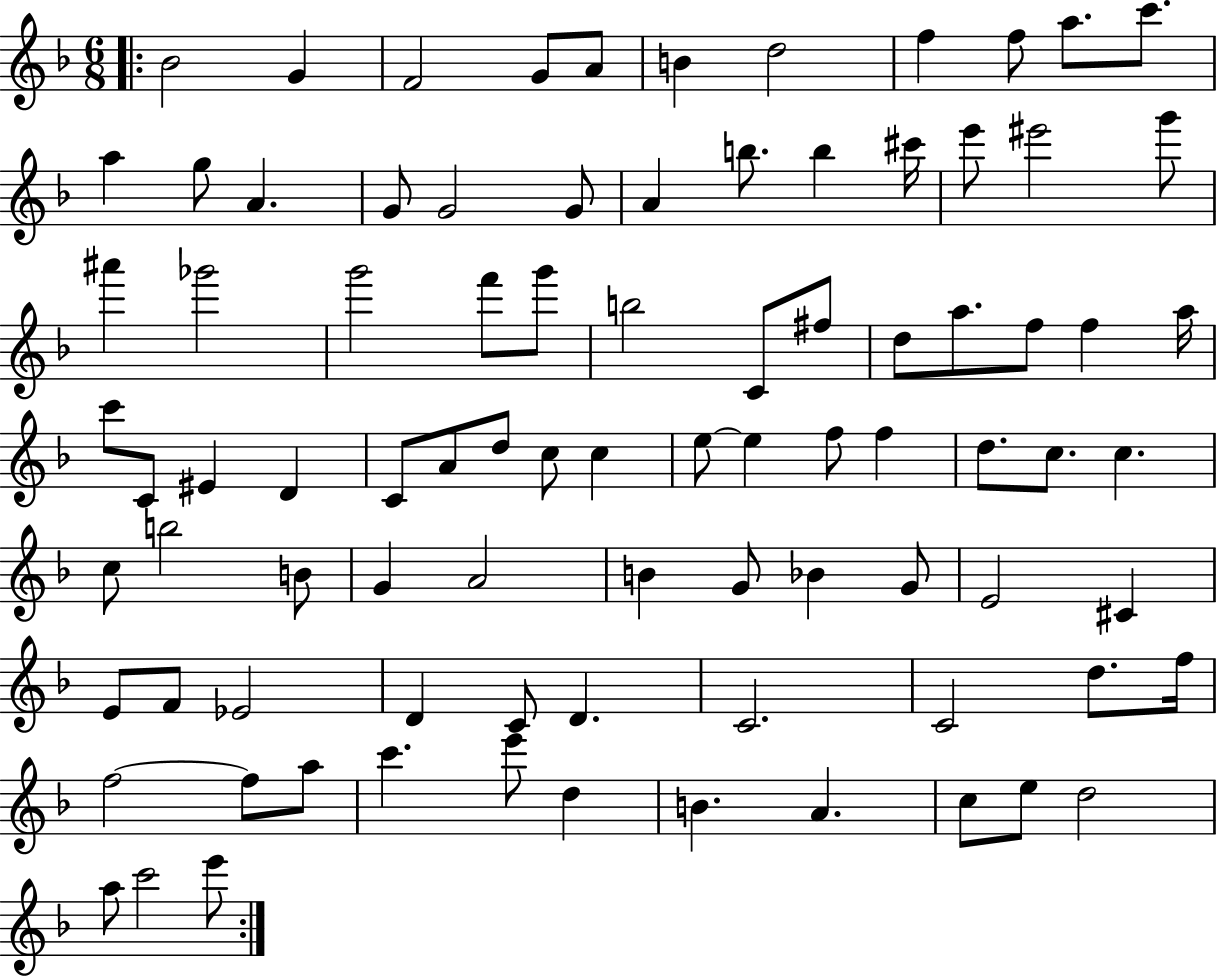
X:1
T:
M:6/8
L:1/8
K:F
|: B4 G2 | F4 G A | =B2 d4 | f2 f a3/2 c'3/2 |
a2 g A3 | G G4 G | A2 =b3/2 =b2 ^c'/2 | e' ^e'4 g' |
^a'2 _g'4 | g'4 f' g' | =b4 C ^f | d a3/2 f f2 a/2 |
c' C ^E2 D2 | C A d c c2 | e- e2 f f2 | d3/2 c3/2 c3 |
c =b4 =B | G2 A4 | =B2 G _B2 G | E4 ^C2 |
E F _E4 | D2 C D3 | C6 | C4 d3/2 f/2 |
f4- f a | c'3 e' d2 | =B3 A3 | c e d4 |
a c'4 e' :|